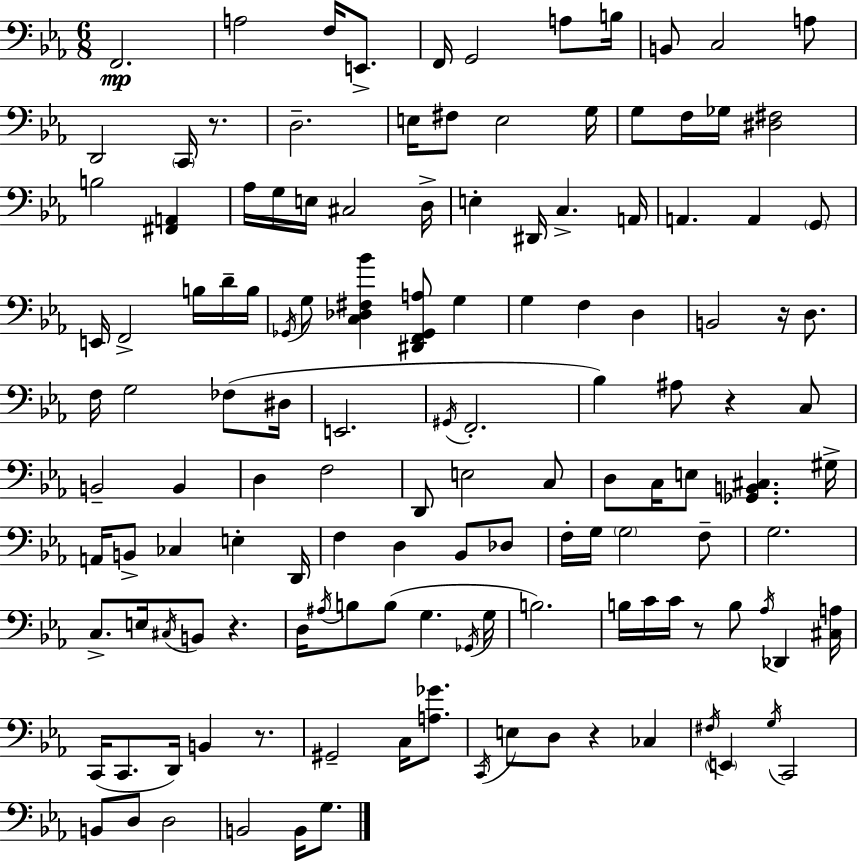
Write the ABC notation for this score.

X:1
T:
M:6/8
L:1/8
K:Cm clef=bass
!mp!F,,6 | =A,4 F,/2 !accent!=E,,3/2 | F,,/2 G,,4 =A, =B,/2 | =B,, C,4 =A, |
D,,4 C,,/2 z3/2 | !tenuto!D,6 | =E,/2 ^F, =E,4 G,/2 | G, F,/2 _G,/2 [^D,^F,]4 |
=B,4 [^F,,=A,,]2 | A,/2 G,/2 =E,/2 ^C,4 !accent!D,/2 | .=E,2 ^D,,/2 !accent!C,3 =A,,/2 | =A,,3 =A,,2 G,, |
=E,,/2 !accent!F,,4 =B,/2 !tenuto!D/2 =B,/2 | {/_G,,/2} =G, [C,_D,^F,B]2 [^D,,=F,,_G,,=A,] =G,2 | G,2 F,2 D,2 | =B,,4 z/2 D,3/2 |
F,/2 G,4 (_F, ^D,/2 | =E,,6 | {/^G,,/2} .F,,6 | B,2) ^A, z2 C, |
!tenuto!=B,,4 =B,,2 | D,2 F,4 | D,, =E,4 C, | D, C,/2 =E, [_G,,=B,,^C,]3 !accent!^G,/2 |
=A,,/2 !accent!=B,, _C,2 .=E,2 D,,/2 | F,2 D,2 B,, _D, | .F,/2 G,/2 G,4 !tenuto!F, | G,6 |
!accent!C,3/2 =E,/2 {/^C,/2} =B,, z3 | D,/2 {/^A,/2} =B, (=B, G,3 {/_G,,/2} =G,/2 | =B,6) | =B,/2 C/2 C/2 z =B, {/A,/2} _D,,2 [^C,=A,]/2 |
(C,,/2 C,,3/2 D,,/2) =B,,2 z3/2 | !tenuto!^G,,4 C,/2 [=A,_G]3/2 | {/C,,/2} =E, D, z2 _C,2 | {/^F,/2} =E,,2 {/G,/2} C,,4 |
=B,, D, D,4 | =B,,4 =B,,/2 G,3/2 |]